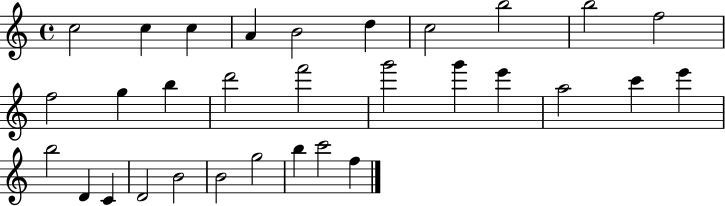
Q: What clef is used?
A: treble